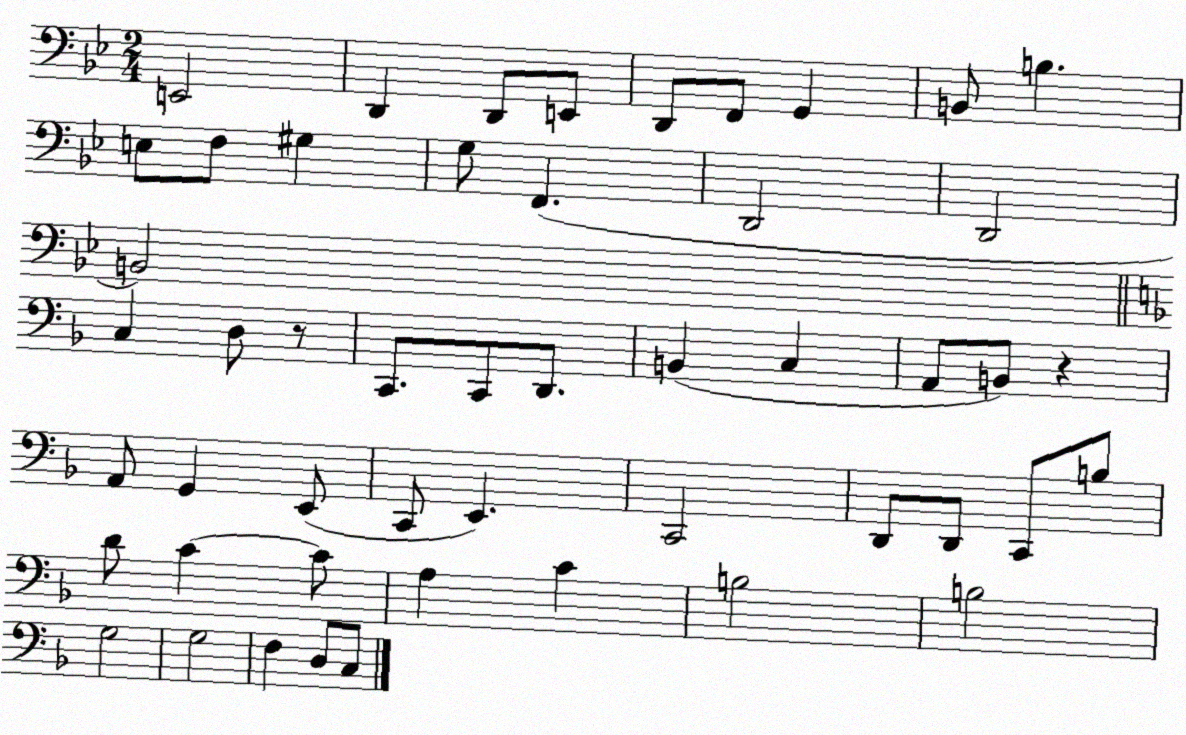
X:1
T:
M:2/4
L:1/8
K:Bb clef=bass
=E,,4 | D,,2 D,, =E,, | D,, F,, G,,2 | =B,, =B,3 |
=E, F, ^G,2 | G, (F,,3 | D,,4 | D,,4 |
=B,,4) ||
K:F clef=bass
C,2 D, z | C,,3/2 C,, D,,3/2 | (=B,,2 C,2 | A,, =B,,) z2 |
A,, G,,2 (E,, | C,, E,,3) | C,,4 | D,, D,, C,, =B, |
D C2- C | A,2 C2 | =B,4 | =B,4 |
G,4 | G,4 | F,2 D, C, |]